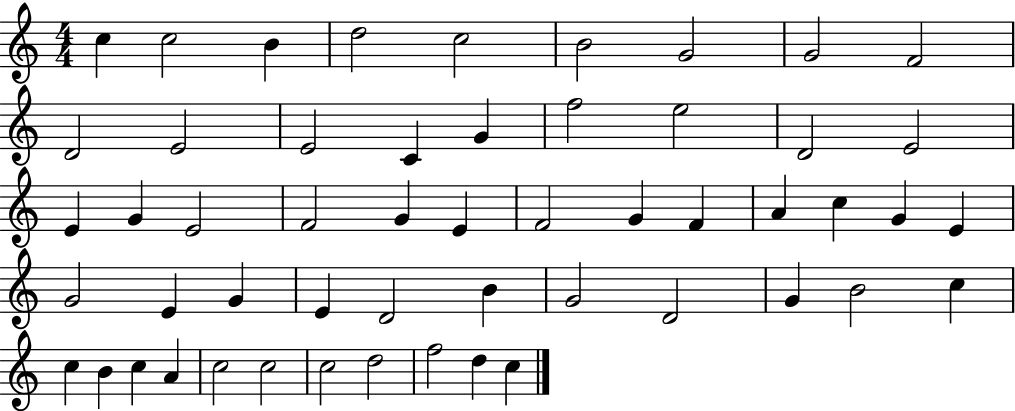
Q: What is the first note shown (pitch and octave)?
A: C5